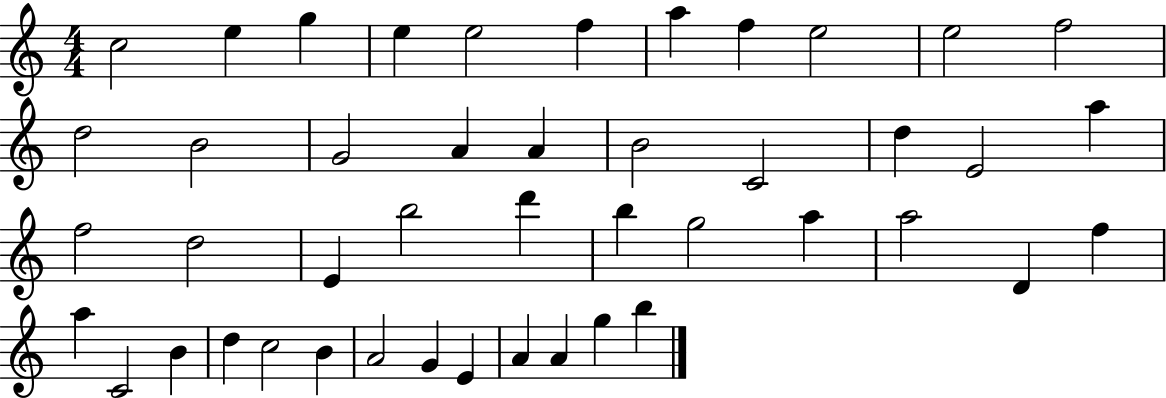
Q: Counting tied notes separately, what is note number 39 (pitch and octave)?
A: A4